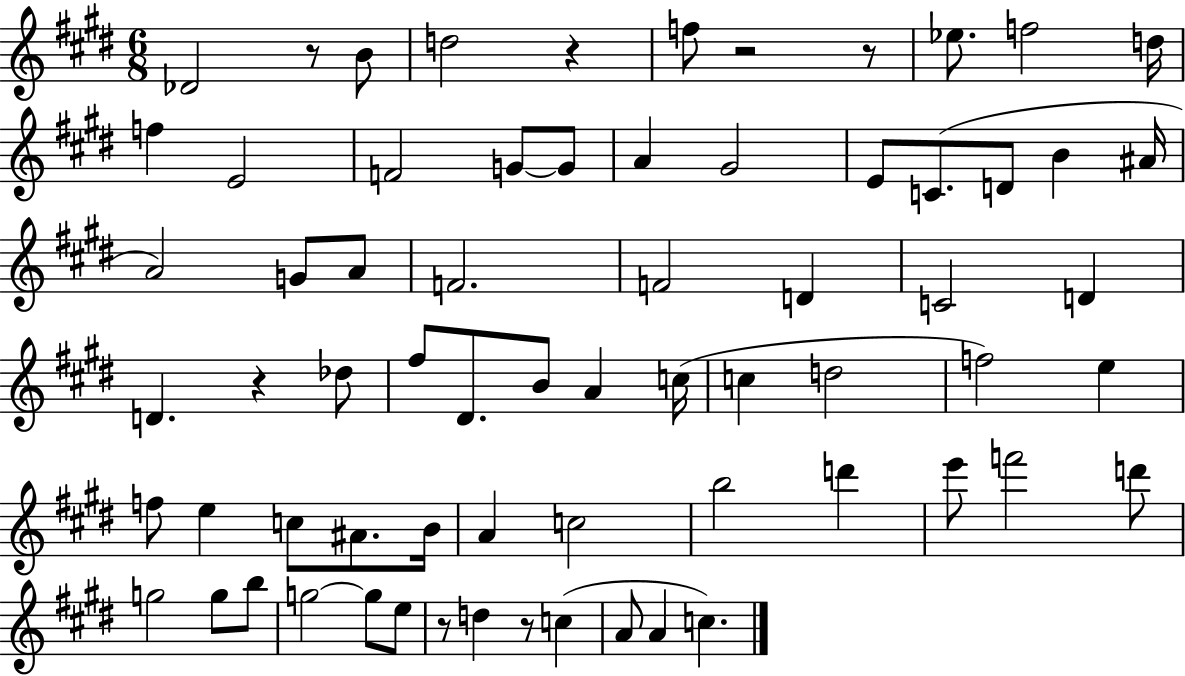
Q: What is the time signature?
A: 6/8